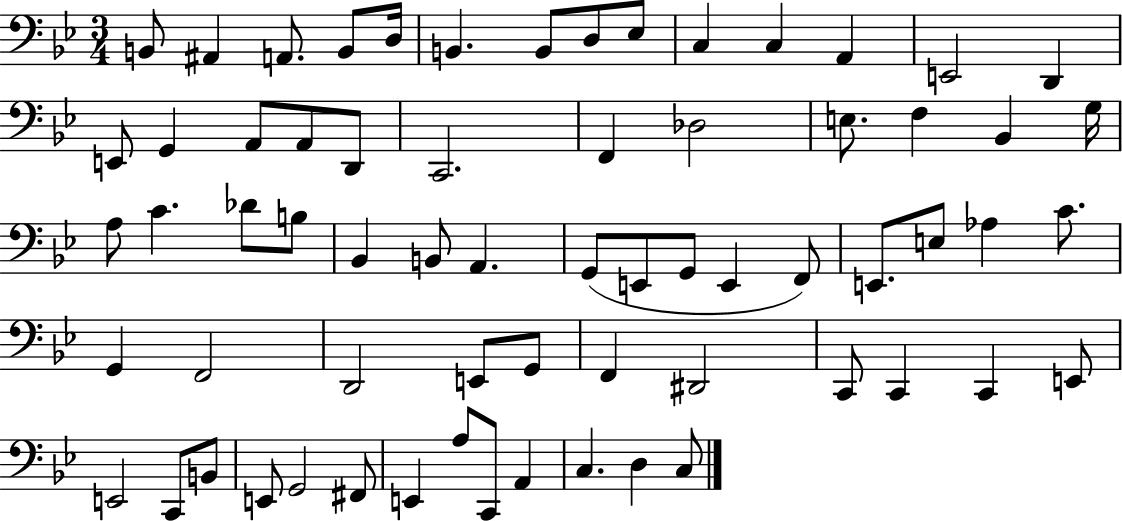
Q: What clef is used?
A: bass